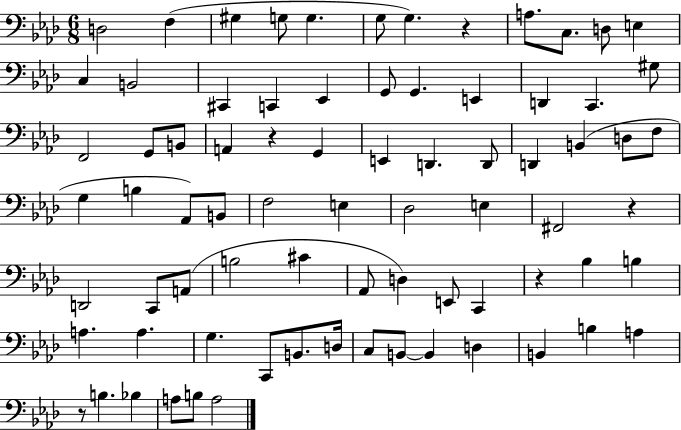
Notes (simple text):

D3/h F3/q G#3/q G3/e G3/q. G3/e G3/q. R/q A3/e. C3/e. D3/e E3/q C3/q B2/h C#2/q C2/q Eb2/q G2/e G2/q. E2/q D2/q C2/q. G#3/e F2/h G2/e B2/e A2/q R/q G2/q E2/q D2/q. D2/e D2/q B2/q D3/e F3/e G3/q B3/q Ab2/e B2/e F3/h E3/q Db3/h E3/q F#2/h R/q D2/h C2/e A2/e B3/h C#4/q Ab2/e D3/q E2/e C2/q R/q Bb3/q B3/q A3/q. A3/q. G3/q. C2/e B2/e. D3/s C3/e B2/e B2/q D3/q B2/q B3/q A3/q R/e B3/q. Bb3/q A3/e B3/e A3/h